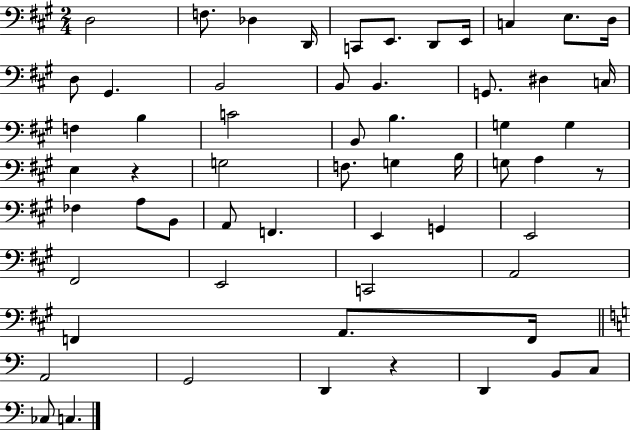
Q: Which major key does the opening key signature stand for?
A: A major